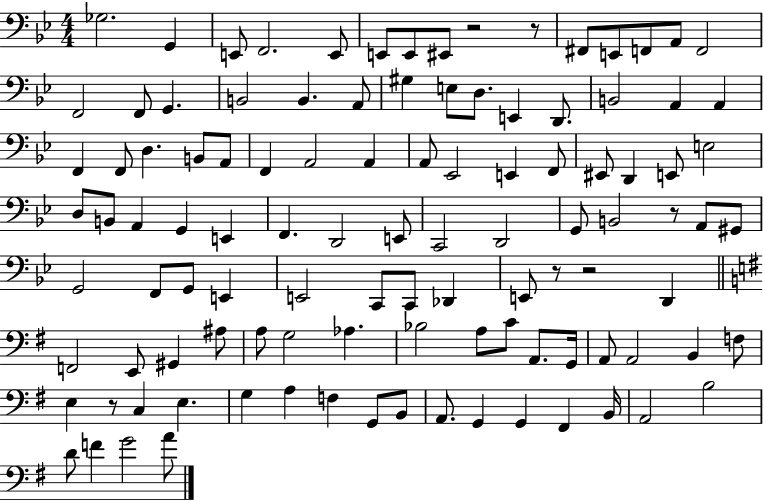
Gb3/h. G2/q E2/e F2/h. E2/e E2/e E2/e E#2/e R/h R/e F#2/e E2/e F2/e A2/e F2/h F2/h F2/e G2/q. B2/h B2/q. A2/e G#3/q E3/e D3/e. E2/q D2/e. B2/h A2/q A2/q F2/q F2/e D3/q. B2/e A2/e F2/q A2/h A2/q A2/e Eb2/h E2/q F2/e E#2/e D2/q E2/e E3/h D3/e B2/e A2/q G2/q E2/q F2/q. D2/h E2/e C2/h D2/h G2/e B2/h R/e A2/e G#2/e G2/h F2/e G2/e E2/q E2/h C2/e C2/e Db2/q E2/e R/e R/h D2/q F2/h E2/e G#2/q A#3/e A3/e G3/h Ab3/q. Bb3/h A3/e C4/e A2/e. G2/s A2/e A2/h B2/q F3/e E3/q R/e C3/q E3/q. G3/q A3/q F3/q G2/e B2/e A2/e. G2/q G2/q F#2/q B2/s A2/h B3/h D4/e F4/q G4/h A4/e